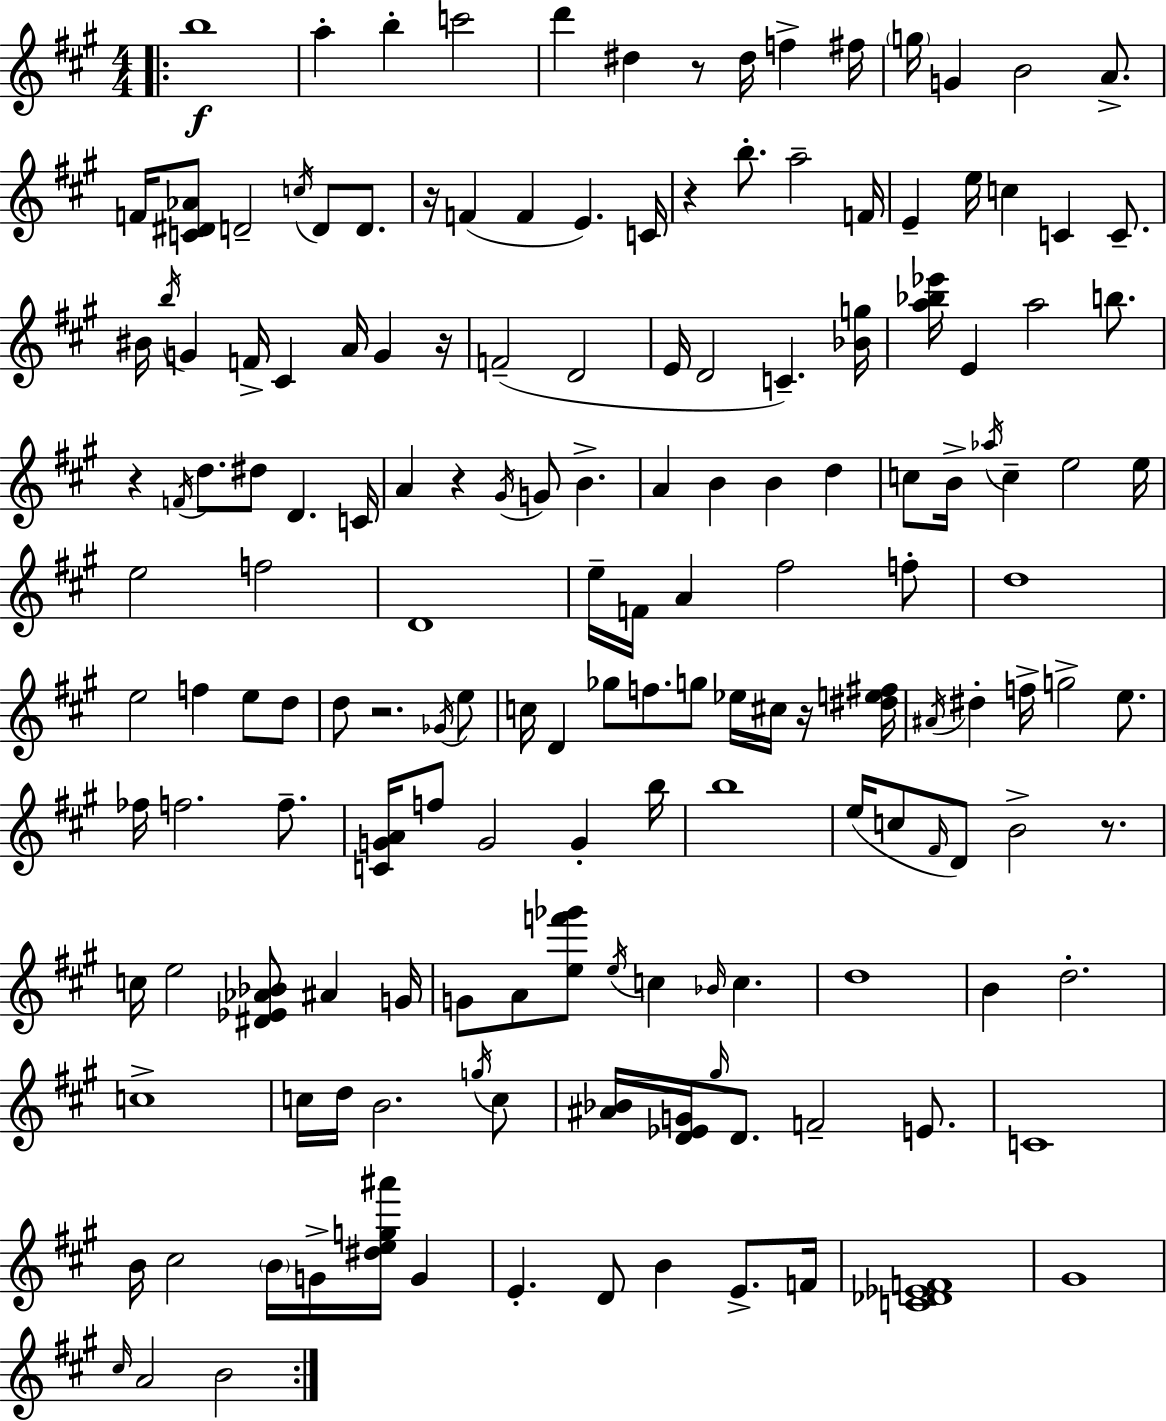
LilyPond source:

{
  \clef treble
  \numericTimeSignature
  \time 4/4
  \key a \major
  \repeat volta 2 { \bar ".|:" b''1\f | a''4-. b''4-. c'''2 | d'''4 dis''4 r8 dis''16 f''4-> fis''16 | \parenthesize g''16 g'4 b'2 a'8.-> | \break f'16 <c' dis' aes'>8 d'2-- \acciaccatura { c''16 } d'8 d'8. | r16 f'4( f'4 e'4.) c'16 | r4 b''8.-. a''2-- f'16 | e'4-- e''16 c''4 c'4 c'8.-- | \break bis'16 \acciaccatura { b''16 } g'4 f'16-> cis'4 a'16 g'4 r16 | f'2--( d'2 | e'16 d'2 c'4.--) <bes' g''>16 | <a'' bes'' ees'''>16 e'4 a''2 b''8. | \break r4 \acciaccatura { f'16 } d''8. dis''8 d'4. c'16 | a'4 r4 \acciaccatura { gis'16 } g'8 b'4.-> | a'4 b'4 b'4 d''4 | c''8 b'16-> \acciaccatura { aes''16 } c''4-- e''2 e''16 | \break e''2 f''2 | d'1 | e''16-- f'16 a'4 fis''2 f''8-. | d''1 | \break e''2 f''4 e''8 d''8 | d''8 r2. \acciaccatura { ges'16 } e''8 | c''16 d'4 ges''8 f''8. g''8 ees''16 cis''16 r16 <dis'' e'' fis''>16 | \acciaccatura { ais'16 } dis''4-. f''16-> g''2-> e''8. | \break fes''16 f''2. f''8.-- | <c' g' a'>16 f''8 g'2 g'4-. b''16 | b''1 | e''16( c''8 \grace { fis'16 } d'8) b'2-> r8. | \break c''16 e''2 <dis' ees' aes' bes'>8 ais'4 g'16 | g'8 a'8 <e'' f''' ges'''>8 \acciaccatura { e''16 } c''4 \grace { bes'16 } c''4. | d''1 | b'4 d''2.-. | \break c''1-> | c''16 d''16 b'2. \acciaccatura { g''16 } c''8 | <ais' bes'>16 <d' ees' g'>16 \grace { gis''16 } d'8. f'2-- e'8. | c'1 | \break b'16 cis''2 \parenthesize b'16 g'16-> <dis'' e'' g'' ais'''>16 g'4 | e'4.-. d'8 b'4 e'8.-> f'16 | <c' des' ees' f'>1 | gis'1 | \break \grace { cis''16 } a'2 b'2 | }
}